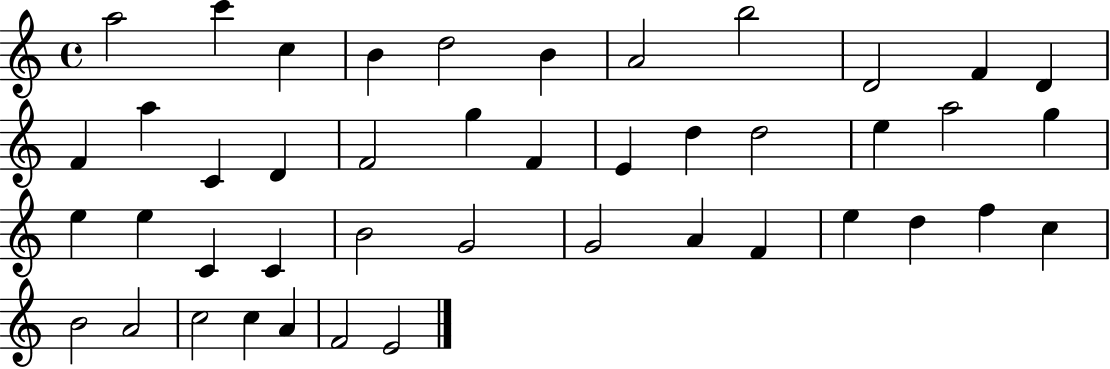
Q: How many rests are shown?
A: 0